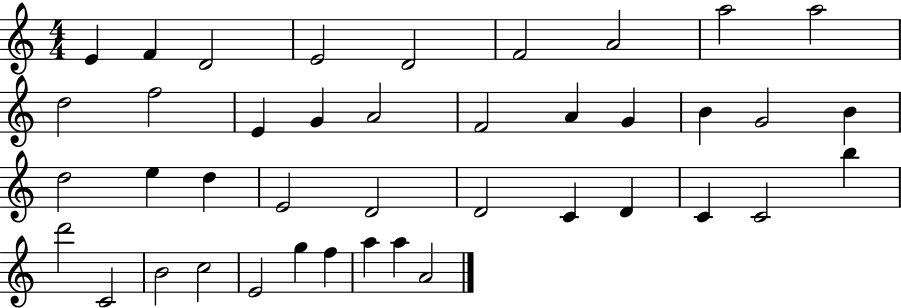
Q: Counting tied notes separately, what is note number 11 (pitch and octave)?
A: F5